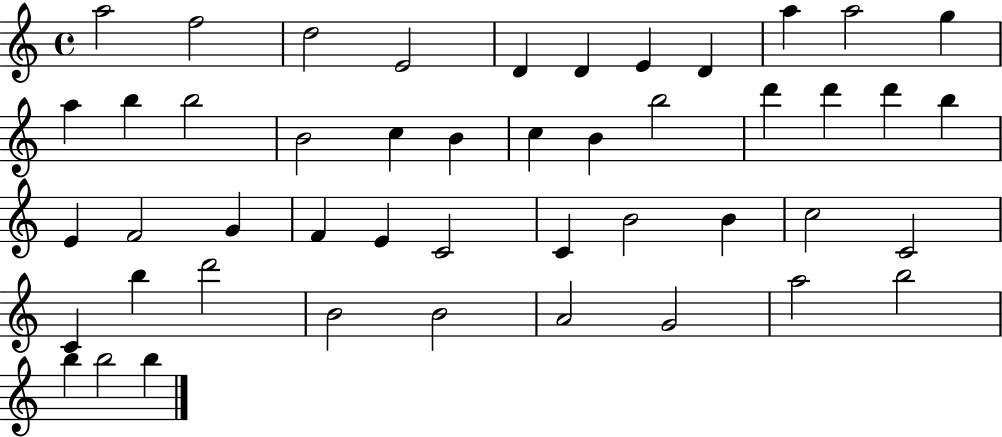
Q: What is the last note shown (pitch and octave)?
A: B5